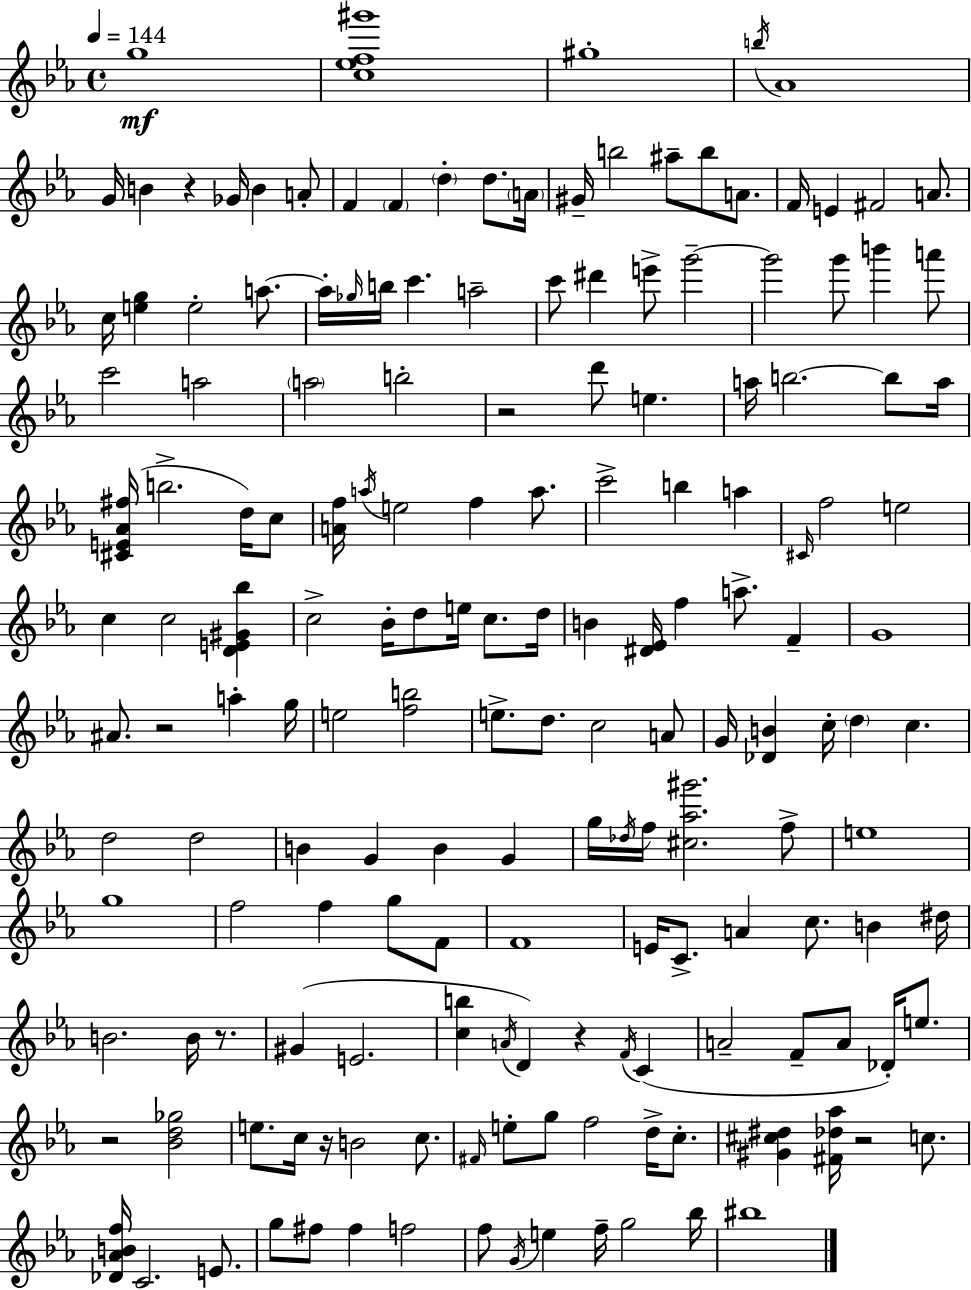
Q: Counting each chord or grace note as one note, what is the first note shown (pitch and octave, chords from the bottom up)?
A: G5